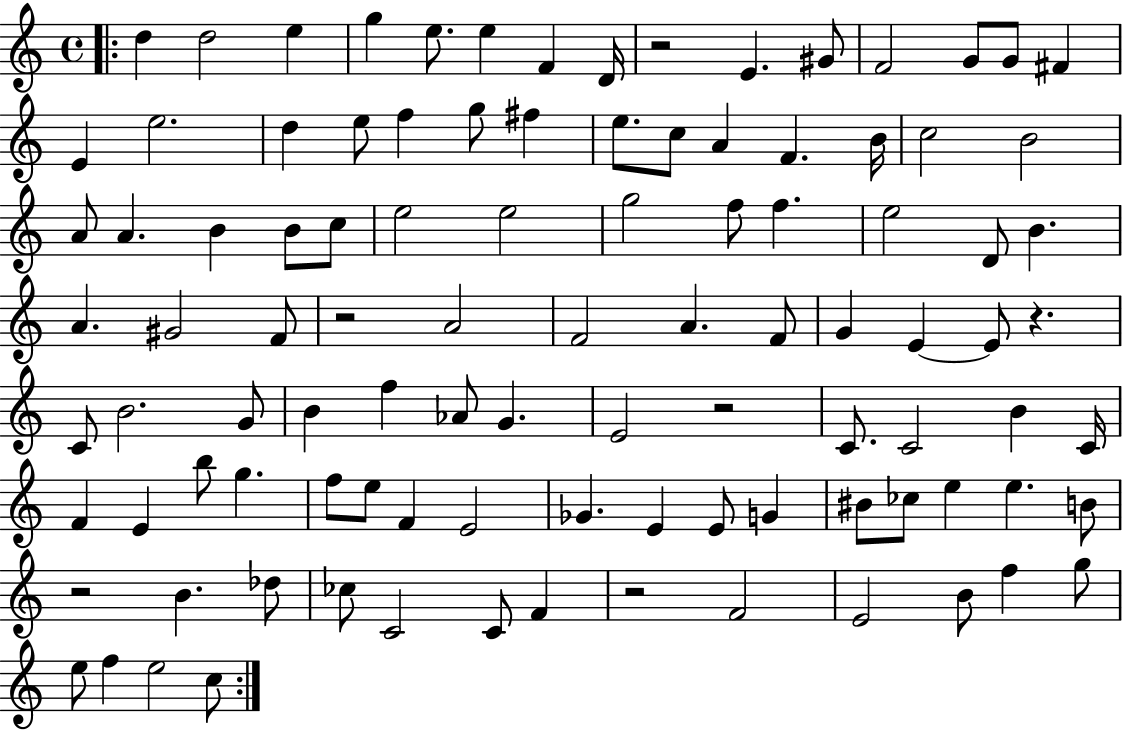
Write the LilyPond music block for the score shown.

{
  \clef treble
  \time 4/4
  \defaultTimeSignature
  \key c \major
  \repeat volta 2 { \bar ".|:" d''4 d''2 e''4 | g''4 e''8. e''4 f'4 d'16 | r2 e'4. gis'8 | f'2 g'8 g'8 fis'4 | \break e'4 e''2. | d''4 e''8 f''4 g''8 fis''4 | e''8. c''8 a'4 f'4. b'16 | c''2 b'2 | \break a'8 a'4. b'4 b'8 c''8 | e''2 e''2 | g''2 f''8 f''4. | e''2 d'8 b'4. | \break a'4. gis'2 f'8 | r2 a'2 | f'2 a'4. f'8 | g'4 e'4~ e'8 r4. | \break c'8 b'2. g'8 | b'4 f''4 aes'8 g'4. | e'2 r2 | c'8. c'2 b'4 c'16 | \break f'4 e'4 b''8 g''4. | f''8 e''8 f'4 e'2 | ges'4. e'4 e'8 g'4 | bis'8 ces''8 e''4 e''4. b'8 | \break r2 b'4. des''8 | ces''8 c'2 c'8 f'4 | r2 f'2 | e'2 b'8 f''4 g''8 | \break e''8 f''4 e''2 c''8 | }
}